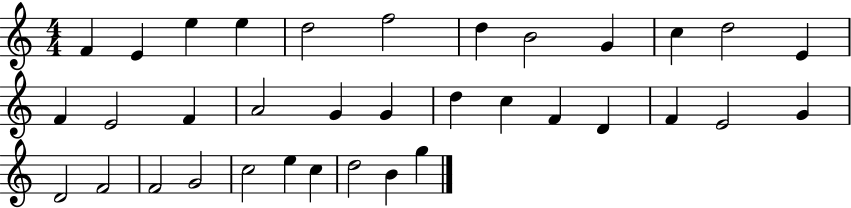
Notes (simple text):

F4/q E4/q E5/q E5/q D5/h F5/h D5/q B4/h G4/q C5/q D5/h E4/q F4/q E4/h F4/q A4/h G4/q G4/q D5/q C5/q F4/q D4/q F4/q E4/h G4/q D4/h F4/h F4/h G4/h C5/h E5/q C5/q D5/h B4/q G5/q